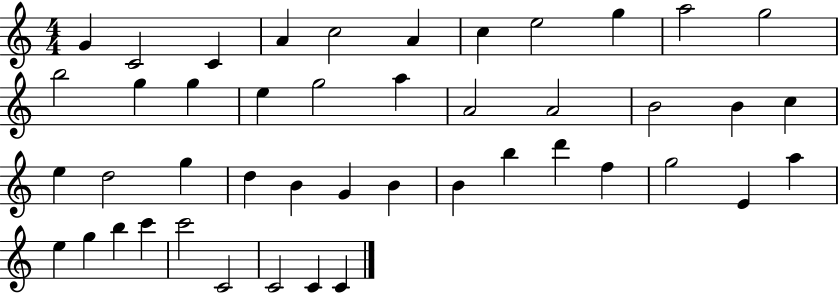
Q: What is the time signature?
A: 4/4